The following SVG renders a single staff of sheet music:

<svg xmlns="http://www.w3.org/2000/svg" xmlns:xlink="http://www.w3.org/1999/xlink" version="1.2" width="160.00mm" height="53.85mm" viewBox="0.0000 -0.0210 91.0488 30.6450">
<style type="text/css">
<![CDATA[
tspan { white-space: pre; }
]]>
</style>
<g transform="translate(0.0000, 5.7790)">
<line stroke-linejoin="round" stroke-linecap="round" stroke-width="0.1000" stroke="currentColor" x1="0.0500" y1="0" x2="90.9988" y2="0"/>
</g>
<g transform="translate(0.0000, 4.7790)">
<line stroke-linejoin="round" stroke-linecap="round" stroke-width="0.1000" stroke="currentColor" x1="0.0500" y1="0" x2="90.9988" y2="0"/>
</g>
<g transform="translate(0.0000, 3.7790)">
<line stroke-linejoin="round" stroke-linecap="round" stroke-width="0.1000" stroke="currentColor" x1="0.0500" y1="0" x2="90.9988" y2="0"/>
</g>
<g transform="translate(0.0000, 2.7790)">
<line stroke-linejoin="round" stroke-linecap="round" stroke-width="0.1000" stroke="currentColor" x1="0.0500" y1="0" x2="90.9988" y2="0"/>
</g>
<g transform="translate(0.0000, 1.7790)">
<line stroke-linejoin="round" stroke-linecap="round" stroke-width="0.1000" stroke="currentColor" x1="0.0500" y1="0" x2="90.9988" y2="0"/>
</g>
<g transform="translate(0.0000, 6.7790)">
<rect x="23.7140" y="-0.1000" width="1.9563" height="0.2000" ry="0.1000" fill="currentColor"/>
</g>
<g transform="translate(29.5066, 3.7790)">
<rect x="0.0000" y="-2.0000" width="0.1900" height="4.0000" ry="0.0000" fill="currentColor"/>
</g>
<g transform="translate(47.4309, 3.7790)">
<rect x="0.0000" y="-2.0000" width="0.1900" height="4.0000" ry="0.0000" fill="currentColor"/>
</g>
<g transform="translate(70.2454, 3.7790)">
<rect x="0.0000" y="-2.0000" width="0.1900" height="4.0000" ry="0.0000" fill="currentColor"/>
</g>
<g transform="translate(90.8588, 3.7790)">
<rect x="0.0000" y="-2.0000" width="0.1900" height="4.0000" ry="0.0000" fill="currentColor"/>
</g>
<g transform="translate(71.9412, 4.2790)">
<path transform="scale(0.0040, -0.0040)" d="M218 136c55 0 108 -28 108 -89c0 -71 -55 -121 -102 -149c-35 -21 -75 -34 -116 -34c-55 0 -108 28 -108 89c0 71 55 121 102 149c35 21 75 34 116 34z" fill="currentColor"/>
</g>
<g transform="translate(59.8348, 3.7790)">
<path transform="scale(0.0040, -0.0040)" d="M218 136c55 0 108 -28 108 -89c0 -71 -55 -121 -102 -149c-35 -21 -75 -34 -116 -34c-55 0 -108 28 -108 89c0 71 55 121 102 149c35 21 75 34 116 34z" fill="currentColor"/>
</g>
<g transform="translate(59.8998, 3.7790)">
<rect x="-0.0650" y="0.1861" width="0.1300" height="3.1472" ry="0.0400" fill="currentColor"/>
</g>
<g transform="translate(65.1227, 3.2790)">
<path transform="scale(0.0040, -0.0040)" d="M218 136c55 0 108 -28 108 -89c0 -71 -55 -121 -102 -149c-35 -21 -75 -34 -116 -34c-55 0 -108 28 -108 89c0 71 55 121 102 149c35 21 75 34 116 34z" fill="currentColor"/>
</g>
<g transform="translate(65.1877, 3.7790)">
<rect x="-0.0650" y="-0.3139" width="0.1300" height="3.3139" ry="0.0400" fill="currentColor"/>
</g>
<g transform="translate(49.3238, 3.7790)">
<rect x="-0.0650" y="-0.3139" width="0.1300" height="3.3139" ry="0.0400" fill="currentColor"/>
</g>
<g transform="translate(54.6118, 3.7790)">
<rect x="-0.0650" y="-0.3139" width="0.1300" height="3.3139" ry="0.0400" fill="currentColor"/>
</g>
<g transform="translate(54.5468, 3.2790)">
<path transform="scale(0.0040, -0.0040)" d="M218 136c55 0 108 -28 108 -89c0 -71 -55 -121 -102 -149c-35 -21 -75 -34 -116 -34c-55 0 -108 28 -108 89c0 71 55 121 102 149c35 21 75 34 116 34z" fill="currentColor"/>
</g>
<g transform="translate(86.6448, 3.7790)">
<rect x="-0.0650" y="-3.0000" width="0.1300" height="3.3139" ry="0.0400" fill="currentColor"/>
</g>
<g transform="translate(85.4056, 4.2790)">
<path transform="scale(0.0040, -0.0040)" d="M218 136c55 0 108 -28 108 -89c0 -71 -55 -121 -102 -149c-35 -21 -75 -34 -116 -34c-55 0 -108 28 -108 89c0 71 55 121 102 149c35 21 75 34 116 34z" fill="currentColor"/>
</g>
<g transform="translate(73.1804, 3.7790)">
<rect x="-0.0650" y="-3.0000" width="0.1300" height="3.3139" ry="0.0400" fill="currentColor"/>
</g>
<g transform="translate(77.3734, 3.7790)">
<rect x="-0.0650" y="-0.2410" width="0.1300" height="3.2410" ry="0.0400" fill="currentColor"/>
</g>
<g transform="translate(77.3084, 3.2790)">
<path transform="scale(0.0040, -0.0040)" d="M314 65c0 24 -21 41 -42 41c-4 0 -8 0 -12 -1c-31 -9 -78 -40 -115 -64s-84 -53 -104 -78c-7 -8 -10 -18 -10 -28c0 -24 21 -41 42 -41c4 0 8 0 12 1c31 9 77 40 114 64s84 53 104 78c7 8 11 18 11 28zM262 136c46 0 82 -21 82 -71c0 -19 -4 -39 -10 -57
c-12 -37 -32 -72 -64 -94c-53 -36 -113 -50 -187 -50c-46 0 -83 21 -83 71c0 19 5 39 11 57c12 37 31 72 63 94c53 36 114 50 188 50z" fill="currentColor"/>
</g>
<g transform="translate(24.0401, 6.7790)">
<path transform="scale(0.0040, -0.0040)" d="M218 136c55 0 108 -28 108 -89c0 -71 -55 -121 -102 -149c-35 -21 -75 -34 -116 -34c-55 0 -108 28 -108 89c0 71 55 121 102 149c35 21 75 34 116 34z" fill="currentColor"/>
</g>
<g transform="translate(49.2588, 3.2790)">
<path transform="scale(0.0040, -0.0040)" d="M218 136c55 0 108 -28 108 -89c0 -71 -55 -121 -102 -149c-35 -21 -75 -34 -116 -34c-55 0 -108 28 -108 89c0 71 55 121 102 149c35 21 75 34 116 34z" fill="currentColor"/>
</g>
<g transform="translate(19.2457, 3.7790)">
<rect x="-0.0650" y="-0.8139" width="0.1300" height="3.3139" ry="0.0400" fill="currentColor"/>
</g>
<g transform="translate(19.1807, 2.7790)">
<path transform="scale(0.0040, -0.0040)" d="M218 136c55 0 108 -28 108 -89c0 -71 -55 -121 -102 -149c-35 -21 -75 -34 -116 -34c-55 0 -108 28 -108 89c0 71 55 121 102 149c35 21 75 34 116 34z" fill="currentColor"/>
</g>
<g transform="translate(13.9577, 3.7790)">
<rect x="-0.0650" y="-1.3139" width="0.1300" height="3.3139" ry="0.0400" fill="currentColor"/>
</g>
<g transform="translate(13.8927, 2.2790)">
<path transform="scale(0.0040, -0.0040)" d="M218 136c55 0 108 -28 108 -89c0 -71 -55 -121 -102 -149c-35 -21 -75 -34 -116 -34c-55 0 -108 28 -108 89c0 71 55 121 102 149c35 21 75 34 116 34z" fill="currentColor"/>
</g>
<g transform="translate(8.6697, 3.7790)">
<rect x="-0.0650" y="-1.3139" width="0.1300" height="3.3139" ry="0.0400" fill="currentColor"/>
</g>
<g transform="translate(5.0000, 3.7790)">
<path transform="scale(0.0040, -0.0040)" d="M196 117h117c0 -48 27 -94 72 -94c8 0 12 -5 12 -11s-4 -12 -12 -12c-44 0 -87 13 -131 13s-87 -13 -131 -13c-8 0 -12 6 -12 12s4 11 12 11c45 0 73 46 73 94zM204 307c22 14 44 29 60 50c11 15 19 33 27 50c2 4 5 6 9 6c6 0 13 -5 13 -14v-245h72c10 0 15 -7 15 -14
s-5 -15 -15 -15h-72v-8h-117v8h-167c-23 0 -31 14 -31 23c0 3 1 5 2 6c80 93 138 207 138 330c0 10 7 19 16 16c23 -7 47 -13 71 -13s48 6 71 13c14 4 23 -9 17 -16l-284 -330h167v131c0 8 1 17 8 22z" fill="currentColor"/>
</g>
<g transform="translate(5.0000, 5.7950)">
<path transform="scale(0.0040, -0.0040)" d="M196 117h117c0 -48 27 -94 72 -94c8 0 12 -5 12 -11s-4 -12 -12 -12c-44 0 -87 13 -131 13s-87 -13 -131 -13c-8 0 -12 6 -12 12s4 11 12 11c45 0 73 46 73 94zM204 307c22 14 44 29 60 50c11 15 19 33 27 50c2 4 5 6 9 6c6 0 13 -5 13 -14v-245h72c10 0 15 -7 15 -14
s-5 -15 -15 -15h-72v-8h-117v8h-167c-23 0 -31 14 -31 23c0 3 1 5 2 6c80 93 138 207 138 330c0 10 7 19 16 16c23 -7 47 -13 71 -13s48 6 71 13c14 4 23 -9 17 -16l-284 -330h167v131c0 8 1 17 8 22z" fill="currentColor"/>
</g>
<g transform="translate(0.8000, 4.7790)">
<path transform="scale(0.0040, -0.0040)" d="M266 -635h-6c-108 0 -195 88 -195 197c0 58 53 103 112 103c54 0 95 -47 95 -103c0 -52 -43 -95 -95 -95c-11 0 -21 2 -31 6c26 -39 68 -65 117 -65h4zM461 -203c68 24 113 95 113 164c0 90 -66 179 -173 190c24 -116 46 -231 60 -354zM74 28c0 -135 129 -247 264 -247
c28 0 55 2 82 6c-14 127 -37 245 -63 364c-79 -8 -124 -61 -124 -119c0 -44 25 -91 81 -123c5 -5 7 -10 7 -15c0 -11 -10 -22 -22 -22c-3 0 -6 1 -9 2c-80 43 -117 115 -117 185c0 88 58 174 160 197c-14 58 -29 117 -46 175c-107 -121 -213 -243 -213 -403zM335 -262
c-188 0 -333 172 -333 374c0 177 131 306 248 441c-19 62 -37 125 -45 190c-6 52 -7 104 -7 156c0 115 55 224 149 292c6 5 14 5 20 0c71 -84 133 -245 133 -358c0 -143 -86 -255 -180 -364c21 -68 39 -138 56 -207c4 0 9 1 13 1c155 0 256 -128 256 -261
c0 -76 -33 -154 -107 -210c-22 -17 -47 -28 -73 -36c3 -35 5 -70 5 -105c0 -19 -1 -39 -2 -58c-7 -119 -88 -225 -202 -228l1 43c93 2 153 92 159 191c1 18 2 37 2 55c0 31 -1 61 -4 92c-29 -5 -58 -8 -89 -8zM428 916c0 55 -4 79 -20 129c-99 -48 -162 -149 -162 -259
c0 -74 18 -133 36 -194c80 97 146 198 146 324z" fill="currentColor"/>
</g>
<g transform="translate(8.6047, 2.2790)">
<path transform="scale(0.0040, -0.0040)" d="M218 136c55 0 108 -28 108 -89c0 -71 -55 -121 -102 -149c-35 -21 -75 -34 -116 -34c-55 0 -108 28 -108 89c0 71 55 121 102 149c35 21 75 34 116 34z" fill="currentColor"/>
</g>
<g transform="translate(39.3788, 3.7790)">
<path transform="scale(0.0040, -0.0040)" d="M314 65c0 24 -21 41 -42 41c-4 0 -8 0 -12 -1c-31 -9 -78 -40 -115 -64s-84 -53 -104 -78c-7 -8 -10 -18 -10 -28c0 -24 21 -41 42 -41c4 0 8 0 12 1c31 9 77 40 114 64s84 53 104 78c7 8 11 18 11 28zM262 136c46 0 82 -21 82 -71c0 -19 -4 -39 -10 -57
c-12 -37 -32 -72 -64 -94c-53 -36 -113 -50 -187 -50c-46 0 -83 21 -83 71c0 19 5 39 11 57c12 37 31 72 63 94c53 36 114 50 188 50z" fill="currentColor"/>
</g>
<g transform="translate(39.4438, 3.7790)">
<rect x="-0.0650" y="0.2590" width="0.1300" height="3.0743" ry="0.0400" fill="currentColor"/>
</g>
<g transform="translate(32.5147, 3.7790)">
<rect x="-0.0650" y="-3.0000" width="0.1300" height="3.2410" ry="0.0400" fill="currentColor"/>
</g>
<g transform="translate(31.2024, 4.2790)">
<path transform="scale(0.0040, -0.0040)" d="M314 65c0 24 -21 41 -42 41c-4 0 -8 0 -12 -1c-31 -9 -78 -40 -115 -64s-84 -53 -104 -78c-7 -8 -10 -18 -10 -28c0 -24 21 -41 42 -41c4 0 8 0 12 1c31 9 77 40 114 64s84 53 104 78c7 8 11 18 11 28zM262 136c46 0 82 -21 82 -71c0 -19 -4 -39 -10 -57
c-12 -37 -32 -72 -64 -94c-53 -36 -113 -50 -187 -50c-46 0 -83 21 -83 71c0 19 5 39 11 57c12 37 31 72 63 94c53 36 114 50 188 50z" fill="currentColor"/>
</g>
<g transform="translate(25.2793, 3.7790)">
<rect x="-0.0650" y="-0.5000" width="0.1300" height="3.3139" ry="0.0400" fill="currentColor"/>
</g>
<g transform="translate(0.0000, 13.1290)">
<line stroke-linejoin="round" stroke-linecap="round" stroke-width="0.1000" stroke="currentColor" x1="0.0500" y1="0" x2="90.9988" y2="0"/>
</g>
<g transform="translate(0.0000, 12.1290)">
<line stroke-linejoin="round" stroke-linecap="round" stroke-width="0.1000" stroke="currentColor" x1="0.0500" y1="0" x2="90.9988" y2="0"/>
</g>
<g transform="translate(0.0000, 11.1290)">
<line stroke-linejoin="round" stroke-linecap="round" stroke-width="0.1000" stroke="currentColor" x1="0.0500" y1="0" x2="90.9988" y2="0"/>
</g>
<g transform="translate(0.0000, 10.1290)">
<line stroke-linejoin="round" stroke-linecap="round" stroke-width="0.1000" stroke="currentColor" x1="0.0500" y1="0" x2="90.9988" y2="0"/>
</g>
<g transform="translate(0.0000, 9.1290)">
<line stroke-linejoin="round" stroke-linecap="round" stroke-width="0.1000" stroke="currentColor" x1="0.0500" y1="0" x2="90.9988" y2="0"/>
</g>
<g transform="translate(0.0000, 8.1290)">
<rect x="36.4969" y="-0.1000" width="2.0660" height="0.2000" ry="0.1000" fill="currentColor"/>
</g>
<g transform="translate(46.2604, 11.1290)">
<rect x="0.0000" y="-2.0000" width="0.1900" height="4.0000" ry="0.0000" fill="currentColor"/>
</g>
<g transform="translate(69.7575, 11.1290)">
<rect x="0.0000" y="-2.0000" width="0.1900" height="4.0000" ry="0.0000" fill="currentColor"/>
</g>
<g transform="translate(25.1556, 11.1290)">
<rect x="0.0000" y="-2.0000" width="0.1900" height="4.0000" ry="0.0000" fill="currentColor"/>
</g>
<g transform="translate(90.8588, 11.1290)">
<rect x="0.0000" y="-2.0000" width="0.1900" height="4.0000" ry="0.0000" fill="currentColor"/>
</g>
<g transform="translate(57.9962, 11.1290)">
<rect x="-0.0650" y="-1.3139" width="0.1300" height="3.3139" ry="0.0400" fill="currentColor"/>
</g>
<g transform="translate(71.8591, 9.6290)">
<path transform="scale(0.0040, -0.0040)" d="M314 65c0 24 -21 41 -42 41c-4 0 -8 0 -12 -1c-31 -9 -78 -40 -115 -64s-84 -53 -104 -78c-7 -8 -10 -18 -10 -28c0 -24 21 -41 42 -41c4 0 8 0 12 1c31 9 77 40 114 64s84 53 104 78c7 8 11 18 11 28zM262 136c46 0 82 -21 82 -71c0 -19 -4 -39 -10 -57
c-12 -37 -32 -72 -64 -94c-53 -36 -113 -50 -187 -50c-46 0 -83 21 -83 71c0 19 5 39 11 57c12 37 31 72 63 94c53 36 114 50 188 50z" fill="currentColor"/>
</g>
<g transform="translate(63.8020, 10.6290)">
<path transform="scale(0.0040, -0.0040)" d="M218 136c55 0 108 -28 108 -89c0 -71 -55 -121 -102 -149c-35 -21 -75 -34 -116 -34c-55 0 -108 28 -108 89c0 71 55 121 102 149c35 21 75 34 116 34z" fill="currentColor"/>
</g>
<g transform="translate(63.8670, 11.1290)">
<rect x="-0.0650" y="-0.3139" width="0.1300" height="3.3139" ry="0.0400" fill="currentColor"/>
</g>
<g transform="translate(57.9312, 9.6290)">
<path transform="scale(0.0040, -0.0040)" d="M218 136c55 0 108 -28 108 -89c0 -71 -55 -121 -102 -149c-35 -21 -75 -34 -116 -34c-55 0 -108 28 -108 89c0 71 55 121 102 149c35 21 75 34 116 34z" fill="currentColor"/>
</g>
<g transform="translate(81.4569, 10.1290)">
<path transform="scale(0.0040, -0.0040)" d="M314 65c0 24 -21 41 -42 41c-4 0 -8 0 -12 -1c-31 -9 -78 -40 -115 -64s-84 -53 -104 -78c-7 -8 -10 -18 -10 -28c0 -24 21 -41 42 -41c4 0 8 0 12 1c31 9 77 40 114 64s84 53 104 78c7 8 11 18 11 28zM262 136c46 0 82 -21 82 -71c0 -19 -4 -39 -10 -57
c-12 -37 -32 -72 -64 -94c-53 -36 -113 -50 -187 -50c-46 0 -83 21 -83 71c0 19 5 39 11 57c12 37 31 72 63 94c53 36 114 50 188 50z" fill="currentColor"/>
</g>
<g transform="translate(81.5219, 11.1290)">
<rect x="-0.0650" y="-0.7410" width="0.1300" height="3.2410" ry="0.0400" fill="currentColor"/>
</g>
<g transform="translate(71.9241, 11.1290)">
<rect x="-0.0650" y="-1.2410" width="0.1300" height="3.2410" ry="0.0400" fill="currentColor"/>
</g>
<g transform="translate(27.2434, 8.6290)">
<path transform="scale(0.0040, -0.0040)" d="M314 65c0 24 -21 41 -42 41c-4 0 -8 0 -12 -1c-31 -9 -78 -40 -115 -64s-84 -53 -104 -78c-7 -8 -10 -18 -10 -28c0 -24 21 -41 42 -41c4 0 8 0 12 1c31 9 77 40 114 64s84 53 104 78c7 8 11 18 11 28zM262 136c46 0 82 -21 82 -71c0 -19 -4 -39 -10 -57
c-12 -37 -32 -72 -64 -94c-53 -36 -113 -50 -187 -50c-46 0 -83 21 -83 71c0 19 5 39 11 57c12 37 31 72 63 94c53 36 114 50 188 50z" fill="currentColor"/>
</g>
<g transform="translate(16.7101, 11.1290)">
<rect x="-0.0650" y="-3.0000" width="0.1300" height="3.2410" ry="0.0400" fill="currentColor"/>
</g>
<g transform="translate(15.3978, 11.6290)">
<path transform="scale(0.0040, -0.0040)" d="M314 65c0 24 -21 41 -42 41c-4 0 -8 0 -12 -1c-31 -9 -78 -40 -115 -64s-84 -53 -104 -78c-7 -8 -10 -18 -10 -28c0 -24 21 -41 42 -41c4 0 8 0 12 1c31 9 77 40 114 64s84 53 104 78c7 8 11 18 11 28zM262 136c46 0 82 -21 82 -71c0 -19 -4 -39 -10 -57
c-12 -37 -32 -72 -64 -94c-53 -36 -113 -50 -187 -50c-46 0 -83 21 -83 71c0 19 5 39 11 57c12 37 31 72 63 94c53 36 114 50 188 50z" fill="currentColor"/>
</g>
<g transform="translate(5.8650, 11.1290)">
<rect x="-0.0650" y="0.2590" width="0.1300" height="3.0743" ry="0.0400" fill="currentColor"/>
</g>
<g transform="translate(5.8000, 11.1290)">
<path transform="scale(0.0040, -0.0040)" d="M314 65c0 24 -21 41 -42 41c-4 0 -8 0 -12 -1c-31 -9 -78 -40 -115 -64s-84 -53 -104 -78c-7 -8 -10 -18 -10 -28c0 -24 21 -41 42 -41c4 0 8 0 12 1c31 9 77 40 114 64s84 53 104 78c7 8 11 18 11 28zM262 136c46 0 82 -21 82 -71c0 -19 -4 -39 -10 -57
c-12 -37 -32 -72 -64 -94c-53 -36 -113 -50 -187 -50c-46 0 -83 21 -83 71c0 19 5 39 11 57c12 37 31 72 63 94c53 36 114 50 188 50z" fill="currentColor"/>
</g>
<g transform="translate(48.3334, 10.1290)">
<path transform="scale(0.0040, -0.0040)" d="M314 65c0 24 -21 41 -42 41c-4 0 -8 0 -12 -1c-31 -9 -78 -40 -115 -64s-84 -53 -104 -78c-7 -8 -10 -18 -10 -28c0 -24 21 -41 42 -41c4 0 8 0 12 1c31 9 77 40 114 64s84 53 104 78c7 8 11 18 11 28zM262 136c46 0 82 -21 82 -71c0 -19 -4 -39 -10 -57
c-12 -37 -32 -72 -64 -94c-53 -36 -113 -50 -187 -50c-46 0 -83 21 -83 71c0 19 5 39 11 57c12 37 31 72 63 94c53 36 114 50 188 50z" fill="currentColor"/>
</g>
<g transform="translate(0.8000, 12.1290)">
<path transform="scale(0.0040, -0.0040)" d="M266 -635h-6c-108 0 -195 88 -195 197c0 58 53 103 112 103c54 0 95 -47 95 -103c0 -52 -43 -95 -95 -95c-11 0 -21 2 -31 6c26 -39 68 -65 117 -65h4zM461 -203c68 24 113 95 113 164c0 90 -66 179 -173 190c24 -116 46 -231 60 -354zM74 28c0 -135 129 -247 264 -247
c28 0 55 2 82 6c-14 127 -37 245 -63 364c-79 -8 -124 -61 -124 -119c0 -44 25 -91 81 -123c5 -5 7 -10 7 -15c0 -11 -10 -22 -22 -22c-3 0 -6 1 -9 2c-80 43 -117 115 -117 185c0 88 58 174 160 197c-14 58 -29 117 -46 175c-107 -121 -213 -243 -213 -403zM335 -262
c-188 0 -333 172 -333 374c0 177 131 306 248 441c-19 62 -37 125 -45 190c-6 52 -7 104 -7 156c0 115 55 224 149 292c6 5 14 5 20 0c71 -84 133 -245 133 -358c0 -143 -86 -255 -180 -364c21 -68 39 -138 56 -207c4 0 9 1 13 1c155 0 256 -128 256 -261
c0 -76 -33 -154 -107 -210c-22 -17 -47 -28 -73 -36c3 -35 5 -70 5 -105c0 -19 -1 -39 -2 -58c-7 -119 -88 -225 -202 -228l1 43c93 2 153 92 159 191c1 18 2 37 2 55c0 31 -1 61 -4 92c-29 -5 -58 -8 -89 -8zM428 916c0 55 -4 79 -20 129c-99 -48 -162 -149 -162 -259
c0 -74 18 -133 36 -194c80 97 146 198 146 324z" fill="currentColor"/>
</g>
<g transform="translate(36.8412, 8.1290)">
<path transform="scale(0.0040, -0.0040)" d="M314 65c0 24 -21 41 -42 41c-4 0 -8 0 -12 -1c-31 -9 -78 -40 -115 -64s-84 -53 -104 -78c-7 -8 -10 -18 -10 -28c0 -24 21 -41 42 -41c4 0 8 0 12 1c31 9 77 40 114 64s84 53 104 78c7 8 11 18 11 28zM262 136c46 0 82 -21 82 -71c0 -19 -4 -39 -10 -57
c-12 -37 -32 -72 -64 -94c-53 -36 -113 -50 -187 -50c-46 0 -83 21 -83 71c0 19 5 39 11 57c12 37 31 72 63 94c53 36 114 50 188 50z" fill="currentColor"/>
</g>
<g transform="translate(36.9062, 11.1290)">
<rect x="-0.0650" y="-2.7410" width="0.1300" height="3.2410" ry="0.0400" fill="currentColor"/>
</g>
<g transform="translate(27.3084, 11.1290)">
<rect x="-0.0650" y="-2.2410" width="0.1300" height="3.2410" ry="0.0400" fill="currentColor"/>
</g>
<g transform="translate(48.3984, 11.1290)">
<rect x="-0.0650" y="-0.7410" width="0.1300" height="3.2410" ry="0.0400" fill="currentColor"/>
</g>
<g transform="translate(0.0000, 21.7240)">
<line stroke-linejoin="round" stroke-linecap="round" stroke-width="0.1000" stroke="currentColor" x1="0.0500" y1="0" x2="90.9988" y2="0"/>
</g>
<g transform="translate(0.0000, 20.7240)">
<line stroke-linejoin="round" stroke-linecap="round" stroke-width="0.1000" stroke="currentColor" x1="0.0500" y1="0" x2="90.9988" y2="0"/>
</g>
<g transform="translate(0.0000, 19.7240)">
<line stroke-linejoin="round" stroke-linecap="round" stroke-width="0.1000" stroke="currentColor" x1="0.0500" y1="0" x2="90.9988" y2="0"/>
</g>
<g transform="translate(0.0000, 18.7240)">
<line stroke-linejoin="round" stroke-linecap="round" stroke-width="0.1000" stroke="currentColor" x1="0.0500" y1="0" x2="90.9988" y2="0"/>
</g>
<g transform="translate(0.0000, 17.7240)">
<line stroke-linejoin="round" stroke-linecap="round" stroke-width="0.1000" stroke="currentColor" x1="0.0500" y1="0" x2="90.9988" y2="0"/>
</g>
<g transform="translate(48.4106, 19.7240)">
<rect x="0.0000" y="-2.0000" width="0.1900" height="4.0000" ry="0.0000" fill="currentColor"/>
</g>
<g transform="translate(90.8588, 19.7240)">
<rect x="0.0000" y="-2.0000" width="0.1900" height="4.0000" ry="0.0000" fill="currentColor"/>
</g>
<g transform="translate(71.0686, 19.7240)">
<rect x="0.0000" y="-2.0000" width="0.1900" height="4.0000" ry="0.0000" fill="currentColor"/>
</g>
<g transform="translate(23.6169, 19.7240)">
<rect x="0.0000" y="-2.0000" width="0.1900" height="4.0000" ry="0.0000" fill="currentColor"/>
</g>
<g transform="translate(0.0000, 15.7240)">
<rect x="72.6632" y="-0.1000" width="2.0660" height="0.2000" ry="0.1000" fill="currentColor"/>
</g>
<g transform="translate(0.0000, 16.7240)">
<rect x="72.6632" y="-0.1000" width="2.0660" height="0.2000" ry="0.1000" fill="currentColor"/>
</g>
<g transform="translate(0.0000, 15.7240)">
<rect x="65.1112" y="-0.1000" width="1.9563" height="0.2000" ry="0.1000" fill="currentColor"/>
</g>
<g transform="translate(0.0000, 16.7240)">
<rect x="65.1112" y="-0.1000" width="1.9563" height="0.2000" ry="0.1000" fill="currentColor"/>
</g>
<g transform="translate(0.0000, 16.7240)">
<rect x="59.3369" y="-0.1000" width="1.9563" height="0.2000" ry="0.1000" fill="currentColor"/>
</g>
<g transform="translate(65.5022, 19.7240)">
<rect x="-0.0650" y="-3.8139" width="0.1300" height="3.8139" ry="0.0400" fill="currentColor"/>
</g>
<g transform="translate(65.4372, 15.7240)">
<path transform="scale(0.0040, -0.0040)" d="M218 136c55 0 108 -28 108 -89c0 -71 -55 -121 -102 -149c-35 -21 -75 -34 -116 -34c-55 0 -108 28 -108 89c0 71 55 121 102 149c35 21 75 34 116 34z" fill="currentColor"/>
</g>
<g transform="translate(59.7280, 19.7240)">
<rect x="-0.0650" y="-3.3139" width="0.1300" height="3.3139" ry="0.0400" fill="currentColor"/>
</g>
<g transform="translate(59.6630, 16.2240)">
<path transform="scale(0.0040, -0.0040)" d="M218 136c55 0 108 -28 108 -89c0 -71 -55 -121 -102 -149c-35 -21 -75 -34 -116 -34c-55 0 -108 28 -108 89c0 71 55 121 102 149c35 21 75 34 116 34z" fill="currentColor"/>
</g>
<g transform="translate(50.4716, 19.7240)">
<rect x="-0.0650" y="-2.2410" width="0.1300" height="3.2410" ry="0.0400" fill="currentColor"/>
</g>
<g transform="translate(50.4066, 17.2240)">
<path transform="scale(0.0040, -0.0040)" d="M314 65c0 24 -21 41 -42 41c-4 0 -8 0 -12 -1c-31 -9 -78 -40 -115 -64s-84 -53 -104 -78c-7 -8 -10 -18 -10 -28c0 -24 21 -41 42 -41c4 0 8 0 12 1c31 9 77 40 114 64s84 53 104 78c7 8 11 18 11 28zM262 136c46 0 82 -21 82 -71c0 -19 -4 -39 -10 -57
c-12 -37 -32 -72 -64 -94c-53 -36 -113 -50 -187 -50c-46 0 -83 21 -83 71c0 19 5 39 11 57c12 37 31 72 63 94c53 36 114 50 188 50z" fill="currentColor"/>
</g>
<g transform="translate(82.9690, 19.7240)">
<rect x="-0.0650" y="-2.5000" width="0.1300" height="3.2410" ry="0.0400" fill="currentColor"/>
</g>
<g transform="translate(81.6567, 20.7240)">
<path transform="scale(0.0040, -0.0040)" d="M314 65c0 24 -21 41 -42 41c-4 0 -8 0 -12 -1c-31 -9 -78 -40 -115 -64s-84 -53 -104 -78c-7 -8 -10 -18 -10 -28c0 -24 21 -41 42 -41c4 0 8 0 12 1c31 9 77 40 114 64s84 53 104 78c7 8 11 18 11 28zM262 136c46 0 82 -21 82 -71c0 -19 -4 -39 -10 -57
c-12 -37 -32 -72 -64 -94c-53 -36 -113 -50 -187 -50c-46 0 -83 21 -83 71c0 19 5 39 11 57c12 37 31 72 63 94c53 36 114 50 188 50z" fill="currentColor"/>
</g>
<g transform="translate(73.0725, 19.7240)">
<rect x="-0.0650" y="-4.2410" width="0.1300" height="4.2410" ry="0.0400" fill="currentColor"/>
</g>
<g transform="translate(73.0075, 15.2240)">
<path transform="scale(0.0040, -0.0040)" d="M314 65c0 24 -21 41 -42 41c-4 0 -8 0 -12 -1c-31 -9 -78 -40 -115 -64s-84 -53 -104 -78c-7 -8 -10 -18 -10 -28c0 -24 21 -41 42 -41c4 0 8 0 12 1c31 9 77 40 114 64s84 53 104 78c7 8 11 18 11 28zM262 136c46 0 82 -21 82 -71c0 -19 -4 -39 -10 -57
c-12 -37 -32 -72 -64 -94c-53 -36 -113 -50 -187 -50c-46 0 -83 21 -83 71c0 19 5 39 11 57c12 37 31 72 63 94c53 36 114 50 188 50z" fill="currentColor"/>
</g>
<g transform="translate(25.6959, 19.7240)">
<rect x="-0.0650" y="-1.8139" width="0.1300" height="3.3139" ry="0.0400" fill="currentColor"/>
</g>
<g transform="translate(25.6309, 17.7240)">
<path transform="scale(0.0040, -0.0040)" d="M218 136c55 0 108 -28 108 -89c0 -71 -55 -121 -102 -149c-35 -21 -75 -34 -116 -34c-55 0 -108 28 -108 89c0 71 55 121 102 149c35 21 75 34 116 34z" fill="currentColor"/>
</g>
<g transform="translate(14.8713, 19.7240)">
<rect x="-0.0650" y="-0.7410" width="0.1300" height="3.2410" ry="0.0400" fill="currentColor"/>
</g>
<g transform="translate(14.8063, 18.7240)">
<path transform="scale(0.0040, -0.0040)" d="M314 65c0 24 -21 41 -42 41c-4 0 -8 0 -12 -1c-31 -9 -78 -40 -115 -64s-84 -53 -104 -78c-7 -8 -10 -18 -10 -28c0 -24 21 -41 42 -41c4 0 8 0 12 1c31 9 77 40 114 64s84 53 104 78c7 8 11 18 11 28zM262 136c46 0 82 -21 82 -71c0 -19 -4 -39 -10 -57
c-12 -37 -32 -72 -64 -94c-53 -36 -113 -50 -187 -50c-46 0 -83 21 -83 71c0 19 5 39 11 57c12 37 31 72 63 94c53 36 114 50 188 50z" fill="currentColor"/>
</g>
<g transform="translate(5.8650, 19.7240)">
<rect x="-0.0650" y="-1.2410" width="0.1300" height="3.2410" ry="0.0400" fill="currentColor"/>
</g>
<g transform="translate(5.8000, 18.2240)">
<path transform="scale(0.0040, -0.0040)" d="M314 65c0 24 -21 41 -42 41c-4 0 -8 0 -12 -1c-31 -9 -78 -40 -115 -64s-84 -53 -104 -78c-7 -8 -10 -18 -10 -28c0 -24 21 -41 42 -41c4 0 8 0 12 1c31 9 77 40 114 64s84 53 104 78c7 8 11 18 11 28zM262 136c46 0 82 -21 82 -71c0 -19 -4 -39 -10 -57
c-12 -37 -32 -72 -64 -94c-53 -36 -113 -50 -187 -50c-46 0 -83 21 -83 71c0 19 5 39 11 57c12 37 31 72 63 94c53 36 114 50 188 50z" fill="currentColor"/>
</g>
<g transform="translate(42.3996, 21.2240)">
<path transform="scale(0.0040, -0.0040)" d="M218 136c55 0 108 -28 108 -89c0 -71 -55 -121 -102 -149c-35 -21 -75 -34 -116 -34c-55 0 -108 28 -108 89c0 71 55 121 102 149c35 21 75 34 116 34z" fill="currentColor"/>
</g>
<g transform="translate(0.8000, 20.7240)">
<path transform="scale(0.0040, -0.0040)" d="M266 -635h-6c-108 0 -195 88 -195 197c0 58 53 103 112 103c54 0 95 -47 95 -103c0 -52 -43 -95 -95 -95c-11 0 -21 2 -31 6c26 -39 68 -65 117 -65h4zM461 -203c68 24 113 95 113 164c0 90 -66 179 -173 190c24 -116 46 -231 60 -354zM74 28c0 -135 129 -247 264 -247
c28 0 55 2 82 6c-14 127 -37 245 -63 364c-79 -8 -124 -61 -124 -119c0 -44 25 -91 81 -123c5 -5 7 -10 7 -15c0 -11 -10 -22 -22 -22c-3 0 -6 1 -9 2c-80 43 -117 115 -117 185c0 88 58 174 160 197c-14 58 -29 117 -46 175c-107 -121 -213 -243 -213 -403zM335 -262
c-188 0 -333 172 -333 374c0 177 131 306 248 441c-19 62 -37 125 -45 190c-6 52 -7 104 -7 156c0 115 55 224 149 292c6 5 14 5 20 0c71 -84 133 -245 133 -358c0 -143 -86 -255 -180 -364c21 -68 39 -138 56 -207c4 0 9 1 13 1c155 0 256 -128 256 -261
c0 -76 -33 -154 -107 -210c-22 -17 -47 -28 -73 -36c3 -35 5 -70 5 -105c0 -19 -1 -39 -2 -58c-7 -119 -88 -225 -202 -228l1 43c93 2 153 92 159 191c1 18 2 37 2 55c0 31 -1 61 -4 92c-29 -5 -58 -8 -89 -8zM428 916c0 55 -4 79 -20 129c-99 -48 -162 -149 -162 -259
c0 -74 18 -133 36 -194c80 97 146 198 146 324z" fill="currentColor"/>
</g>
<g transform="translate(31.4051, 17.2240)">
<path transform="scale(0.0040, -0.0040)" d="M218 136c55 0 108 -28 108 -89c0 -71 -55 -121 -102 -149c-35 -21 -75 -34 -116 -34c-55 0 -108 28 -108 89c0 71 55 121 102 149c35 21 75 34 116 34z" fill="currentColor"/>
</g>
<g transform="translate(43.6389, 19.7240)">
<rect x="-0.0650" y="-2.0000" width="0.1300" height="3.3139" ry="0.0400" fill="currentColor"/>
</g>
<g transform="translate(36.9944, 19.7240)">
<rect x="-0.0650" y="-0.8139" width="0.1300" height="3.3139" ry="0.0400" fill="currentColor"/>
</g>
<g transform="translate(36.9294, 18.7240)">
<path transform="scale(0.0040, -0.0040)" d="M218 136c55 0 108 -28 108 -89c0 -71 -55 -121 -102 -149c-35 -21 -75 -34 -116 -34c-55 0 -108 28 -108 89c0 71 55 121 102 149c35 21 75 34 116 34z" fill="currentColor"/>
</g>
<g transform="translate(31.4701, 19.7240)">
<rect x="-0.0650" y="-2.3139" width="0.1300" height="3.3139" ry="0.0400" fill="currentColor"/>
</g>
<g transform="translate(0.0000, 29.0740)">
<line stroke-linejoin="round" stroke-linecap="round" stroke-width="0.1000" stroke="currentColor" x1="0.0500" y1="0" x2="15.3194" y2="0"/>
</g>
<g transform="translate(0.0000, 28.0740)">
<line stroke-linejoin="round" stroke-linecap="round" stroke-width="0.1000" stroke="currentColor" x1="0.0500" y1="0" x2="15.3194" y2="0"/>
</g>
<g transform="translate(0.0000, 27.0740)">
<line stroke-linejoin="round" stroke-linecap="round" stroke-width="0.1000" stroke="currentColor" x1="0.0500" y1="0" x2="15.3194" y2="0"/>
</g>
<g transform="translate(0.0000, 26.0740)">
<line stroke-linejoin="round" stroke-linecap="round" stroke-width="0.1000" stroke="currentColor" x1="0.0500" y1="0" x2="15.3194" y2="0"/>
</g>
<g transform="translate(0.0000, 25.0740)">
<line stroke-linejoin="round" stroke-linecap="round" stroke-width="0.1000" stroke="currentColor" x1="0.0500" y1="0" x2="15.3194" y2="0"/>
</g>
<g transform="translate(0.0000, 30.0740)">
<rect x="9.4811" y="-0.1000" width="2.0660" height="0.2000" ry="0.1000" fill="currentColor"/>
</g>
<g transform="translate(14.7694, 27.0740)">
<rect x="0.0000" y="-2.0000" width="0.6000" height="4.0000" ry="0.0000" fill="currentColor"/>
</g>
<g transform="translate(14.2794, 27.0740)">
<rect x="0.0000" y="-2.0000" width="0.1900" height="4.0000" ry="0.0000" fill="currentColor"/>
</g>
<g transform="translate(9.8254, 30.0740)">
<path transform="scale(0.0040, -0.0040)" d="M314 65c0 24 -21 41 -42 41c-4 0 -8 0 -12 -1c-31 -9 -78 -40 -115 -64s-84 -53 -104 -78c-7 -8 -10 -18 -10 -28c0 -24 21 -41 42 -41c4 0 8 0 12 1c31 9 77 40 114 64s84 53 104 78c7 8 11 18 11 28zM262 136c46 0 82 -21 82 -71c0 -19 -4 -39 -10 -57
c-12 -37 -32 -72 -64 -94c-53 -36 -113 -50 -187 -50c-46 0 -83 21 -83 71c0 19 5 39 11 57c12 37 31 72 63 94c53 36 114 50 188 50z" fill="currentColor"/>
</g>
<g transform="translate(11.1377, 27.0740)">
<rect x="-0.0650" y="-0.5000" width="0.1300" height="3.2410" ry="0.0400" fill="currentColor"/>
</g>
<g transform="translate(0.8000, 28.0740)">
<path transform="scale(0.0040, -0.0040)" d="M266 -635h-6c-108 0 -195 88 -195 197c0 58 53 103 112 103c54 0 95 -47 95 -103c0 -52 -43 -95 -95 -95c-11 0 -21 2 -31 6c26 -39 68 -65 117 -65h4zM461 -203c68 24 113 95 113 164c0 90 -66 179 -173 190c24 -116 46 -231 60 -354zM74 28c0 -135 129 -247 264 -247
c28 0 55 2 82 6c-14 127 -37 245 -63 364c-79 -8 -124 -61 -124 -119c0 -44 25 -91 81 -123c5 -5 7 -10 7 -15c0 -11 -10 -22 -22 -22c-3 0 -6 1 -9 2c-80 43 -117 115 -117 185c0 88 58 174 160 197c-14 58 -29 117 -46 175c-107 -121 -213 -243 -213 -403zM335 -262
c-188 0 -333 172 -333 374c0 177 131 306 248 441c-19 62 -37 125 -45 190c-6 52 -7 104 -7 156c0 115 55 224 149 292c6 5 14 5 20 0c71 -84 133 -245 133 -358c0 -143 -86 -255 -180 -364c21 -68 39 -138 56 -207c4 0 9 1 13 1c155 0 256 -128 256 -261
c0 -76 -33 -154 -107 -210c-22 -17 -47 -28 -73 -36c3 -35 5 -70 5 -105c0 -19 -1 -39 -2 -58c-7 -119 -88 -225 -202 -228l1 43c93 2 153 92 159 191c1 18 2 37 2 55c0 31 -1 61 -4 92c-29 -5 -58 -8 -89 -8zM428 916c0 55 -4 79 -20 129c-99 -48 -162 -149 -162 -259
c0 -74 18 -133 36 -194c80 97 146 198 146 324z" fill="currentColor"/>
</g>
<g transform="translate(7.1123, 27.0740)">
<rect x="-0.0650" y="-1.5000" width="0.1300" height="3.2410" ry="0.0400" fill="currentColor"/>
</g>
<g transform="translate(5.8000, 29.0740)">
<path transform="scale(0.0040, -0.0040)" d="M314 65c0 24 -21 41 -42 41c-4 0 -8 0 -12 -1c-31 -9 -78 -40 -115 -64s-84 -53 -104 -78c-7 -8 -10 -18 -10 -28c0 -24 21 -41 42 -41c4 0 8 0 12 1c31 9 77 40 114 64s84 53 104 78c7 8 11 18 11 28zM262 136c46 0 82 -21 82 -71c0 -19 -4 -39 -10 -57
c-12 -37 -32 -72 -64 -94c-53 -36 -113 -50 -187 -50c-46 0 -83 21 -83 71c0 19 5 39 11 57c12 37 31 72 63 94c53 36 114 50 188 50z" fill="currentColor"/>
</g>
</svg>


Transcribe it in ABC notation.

X:1
T:
M:4/4
L:1/8
K:C
e2 e2 d2 C2 | A4 B4 | c2 c2 B2 c2 | A2 c4 A2 |
B4 A4 | g4 a4 | d4 e2 c2 | e4 d4 |
e4 d4 | f2 g2 d2 F2 | g4 b2 c'2 | d'4 G4 |
E4 C4 |]